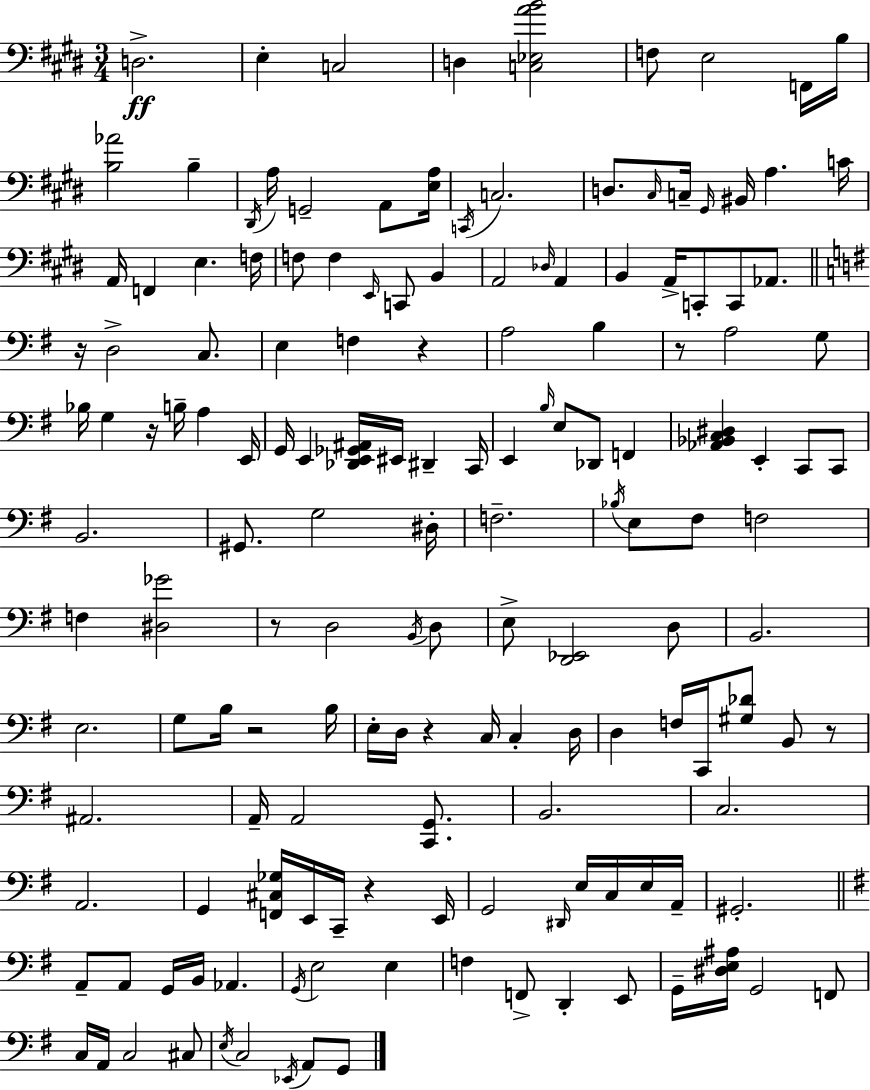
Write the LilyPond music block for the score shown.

{
  \clef bass
  \numericTimeSignature
  \time 3/4
  \key e \major
  d2.->\ff | e4-. c2 | d4 <c ees a' b'>2 | f8 e2 f,16 b16 | \break <b aes'>2 b4-- | \acciaccatura { dis,16 } a16 g,2-- a,8 <e a>16 | \acciaccatura { c,16 } c2. | d8. \grace { cis16 } c16-- \grace { gis,16 } bis,16 a4. c'16 | \break a,16 f,4 e4. f16 | f8 f4 \grace { e,16 } c,8 b,4 | a,2 \grace { des16 } a,4 | b,4 a,16-> c,8-. c,8 aes,8. | \break \bar "||" \break \key g \major r16 d2-> c8. | e4 f4 r4 | a2 b4 | r8 a2 g8 | \break bes16 g4 r16 b16-- a4 e,16 | g,16 e,4 <des, e, ges, ais,>16 eis,16 dis,4-- c,16 | e,4 \grace { b16 } e8 des,8 f,4 | <aes, bes, c dis>4 e,4-. c,8 c,8 | \break b,2. | gis,8. g2 dis16-. | f2.-- | \acciaccatura { bes16 } e8 fis8 f2 | \break f4 <dis ges'>2 | r8 d2 \acciaccatura { b,16 } d8 | e8-> <d, ees,>2 d8 | b,2. | \break e2. | g8 b16 r2 b16 | e16-. d16 r4 c16 c4-. d16 | d4 f16 c,16 <gis des'>8 b,8 r8 | \break ais,2. | a,16-- a,2 <c, g,>8. | b,2. | c2. | \break a,2. | g,4 <f, cis ges>16 e,16 c,16-- r4 e,16 | g,2 \grace { dis,16 } e16 c16 e16 a,16-- | gis,2.-. | \break \bar "||" \break \key g \major a,8-- a,8 g,16 b,16 aes,4. | \acciaccatura { g,16 } e2 e4 | f4 f,8-> d,4-. e,8 | g,16-- <dis e ais>16 g,2 f,8 | \break c16 a,16 c2 cis8 | \acciaccatura { e16 } c2 \acciaccatura { ees,16 } a,8 g,8 | \bar "|."
}